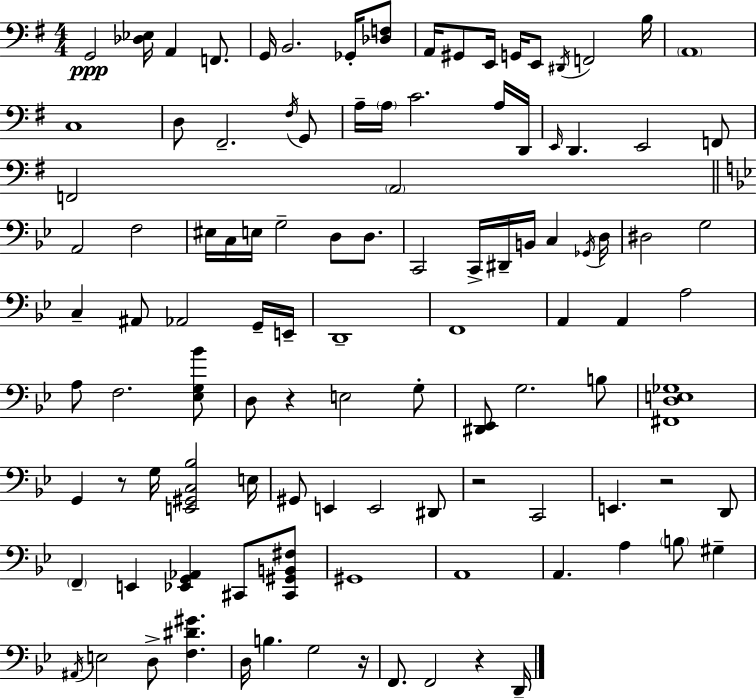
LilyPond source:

{
  \clef bass
  \numericTimeSignature
  \time 4/4
  \key e \minor
  g,2\ppp <des ees>16 a,4 f,8. | g,16 b,2. ges,16-. <des f>8 | a,16 gis,8 e,16 g,16 e,8 \acciaccatura { dis,16 } f,2 b16 | \parenthesize a,1 | \break c1 | d8 fis,2.-- \acciaccatura { fis16 } g,8 | a16-- \parenthesize a16 c'2. a16 d,16 | \grace { e,16 } d,4. e,2 f,8 | \break f,2 \parenthesize a,2 | \bar "||" \break \key bes \major a,2 f2 | eis16 c16 e16 g2-- d8 d8. | c,2 c,16-> dis,16-- b,16 c4 \acciaccatura { ges,16 } d16 | dis2 g2 | \break c4-- ais,8 aes,2 g,16-- e,16-- | d,1-- | f,1 | a,4 a,4 a2 | \break a8 f2. <ees g bes'>8 | d8 r4 e2 g8-. | <dis, ees,>8 g2. b8 | <fis, d e ges>1 | \break g,4 r8 g16 <e, gis, c bes>2 e16 | gis,8 e,4 e,2 dis,8 | r2 c,2 | e,4. r2 d,8 | \break \parenthesize f,4-- e,4 <ees, g, aes,>4 cis,8 <cis, gis, b, fis>8 | gis,1 | a,1 | a,4. a4 \parenthesize b8 gis4-- | \break \acciaccatura { ais,16 } e2 d8-> <f dis' gis'>4. | d16 b4. g2 r16 | f,8. f,2 r4 d,16-- | \bar "|."
}